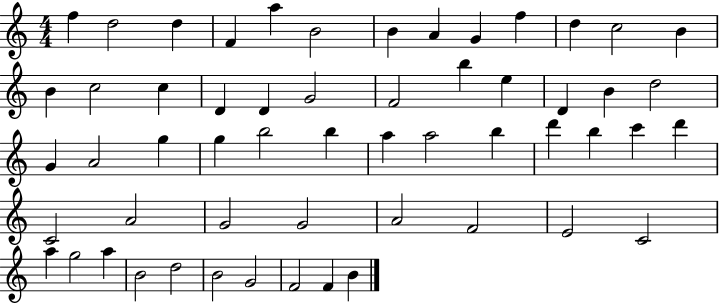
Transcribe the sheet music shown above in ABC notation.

X:1
T:
M:4/4
L:1/8
K:C
f2 d4 d2 | F2 a2 B4 | B2 A2 G2 f2 | d2 c4 B2 |
B2 c4 c2 | D2 D2 G4 | F4 b2 e2 | D2 B2 d4 |
G2 A4 g2 | g2 b4 b2 | a2 a4 b2 | d'2 b2 c'2 d'2 |
C4 A4 | G4 G4 | A4 F4 | E4 C4 |
a2 g4 a2 | B4 d4 | B4 G4 | F4 F2 B2 |]